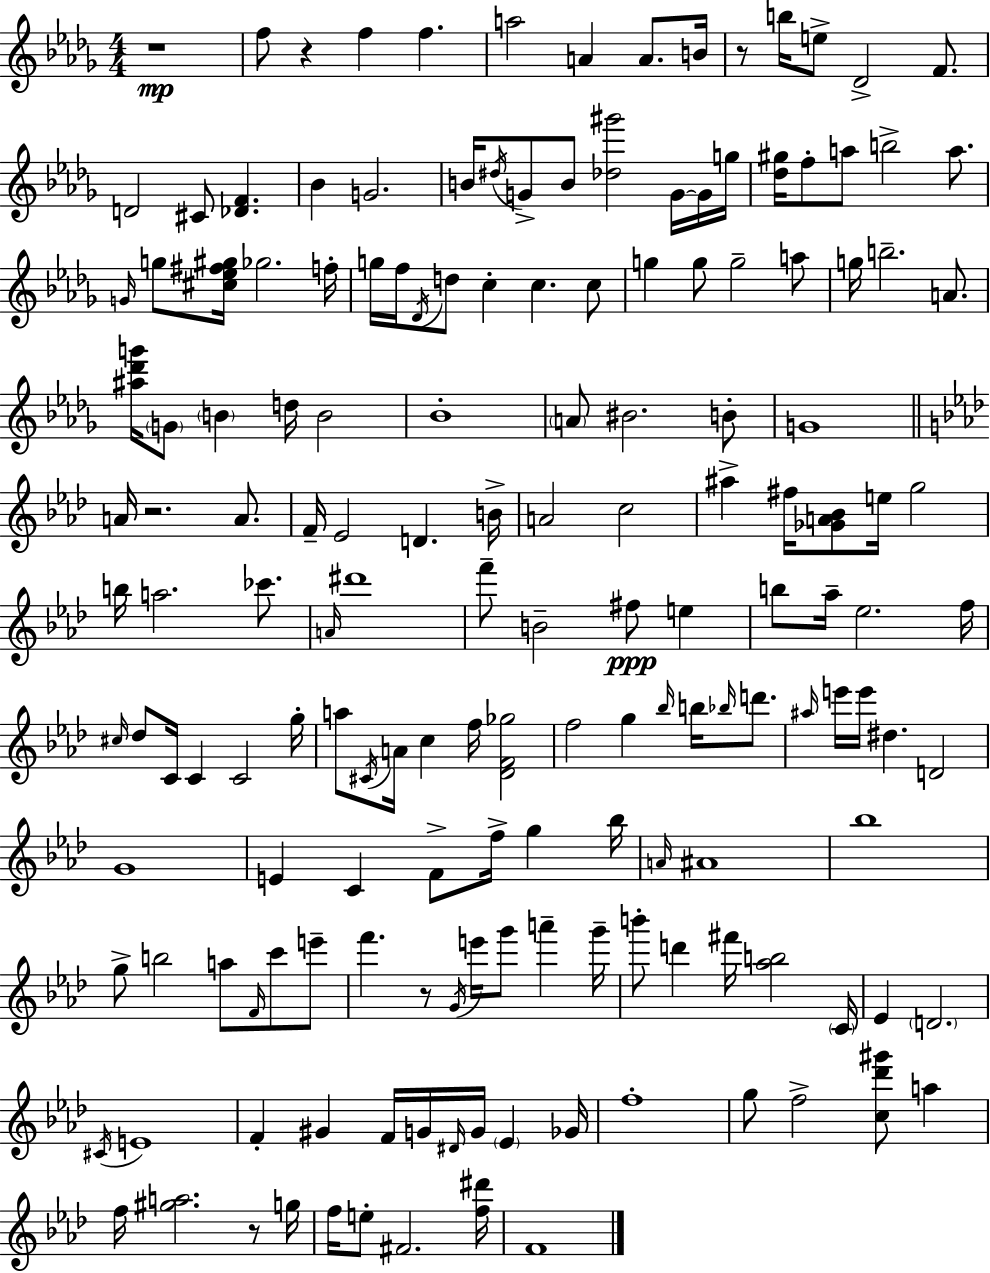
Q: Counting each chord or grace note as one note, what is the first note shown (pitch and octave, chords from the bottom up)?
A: F5